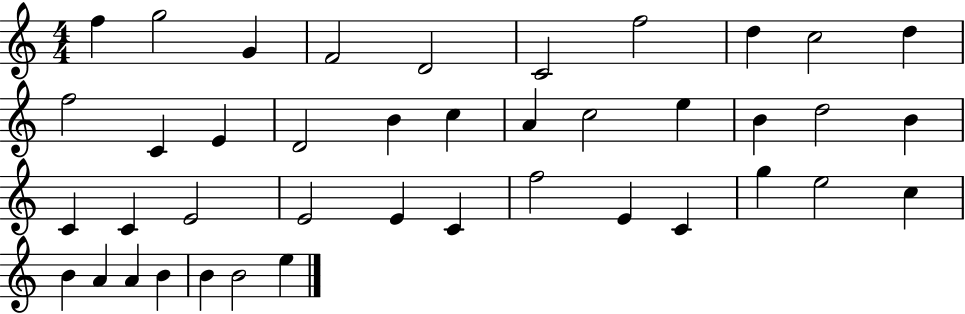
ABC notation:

X:1
T:
M:4/4
L:1/8
K:C
f2 g4 G2 | F4 D4 | C4 f4 | d2 c4 d2 |
f4 C2 E2 | D4 B2 c2 | A2 c4 e2 | B2 d4 B2 |
C2 C2 E4 | E4 E2 C2 | f4 E2 C2 | g2 e4 c2 |
B2 A2 A2 B2 | B2 B4 e2 |]